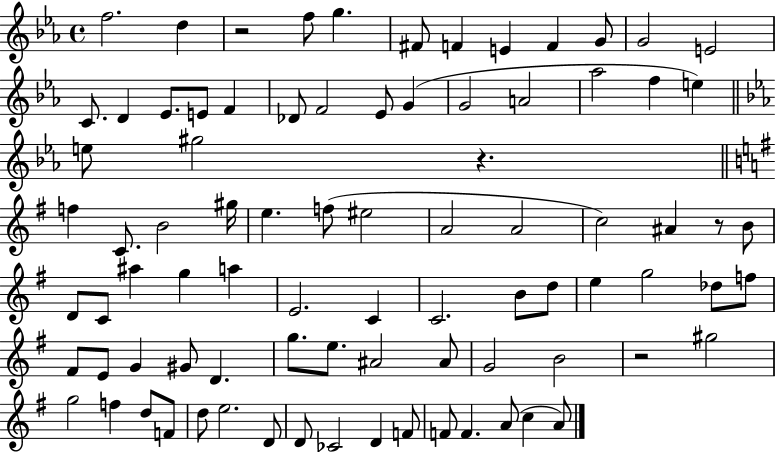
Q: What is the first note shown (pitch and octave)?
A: F5